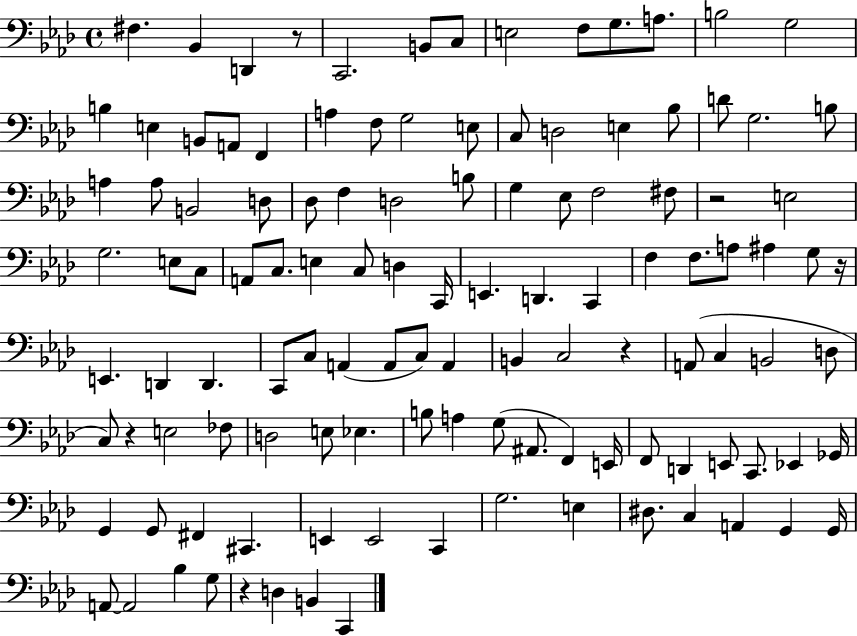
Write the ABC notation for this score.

X:1
T:
M:C
L:1/8
K:Ab clef=bass
^F,3 B,,2 =D,,2 z | C,,6 =B,, C, | =E,4 F, G,3/2 =A,3/2 | =B,4 G,4 |
=B,2 =E,2 =B,, =A,, F,,2 | =A,2 F, G,4 =E, | C, =D,4 =E,2 B, | =D G,6 =B, |
=A,2 =A, =B,,4 =D, | D, F,2 =D,4 =B, | G,2 E, F,4 ^F, | z4 =E,4 |
G,6 =E, C, | =A,, C,3/2 =E,2 C, =D,2 C,,/2 | =E,,3 =D,,3 C,,2 | F,2 F,3/2 =A, ^A,2 G, z/2 |
=E,,3 =D,,2 =D,,3 | C,, C, (=A,,2 =A,, C,) =A,,2 | =B,,2 C,4 z2 | (=A,, C,2 =B,,4 =D, |
C,) z2 =E,4 _F, | =D,4 =E, _E,3 | =B, =A,2 (G, ^A,,3/2 F,,2) =E,,/2 | F,, =D,,2 =E,, C,,3/2 _E,,2 _G,,/2 |
G,,2 G,, ^F,,2 ^C,,3 | =E,,2 =E,,4 C,,2 | G,6 =E,2 | ^D,3/2 C,2 =A,,2 G,,2 G,,/2 |
=A,,- =A,,4 B,2 G, | z2 =D,2 =B,,2 C,,2 |]